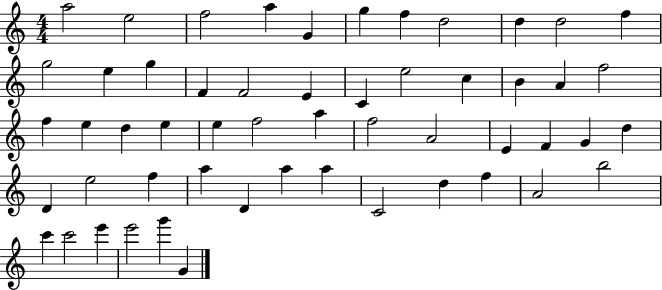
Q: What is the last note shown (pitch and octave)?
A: G4